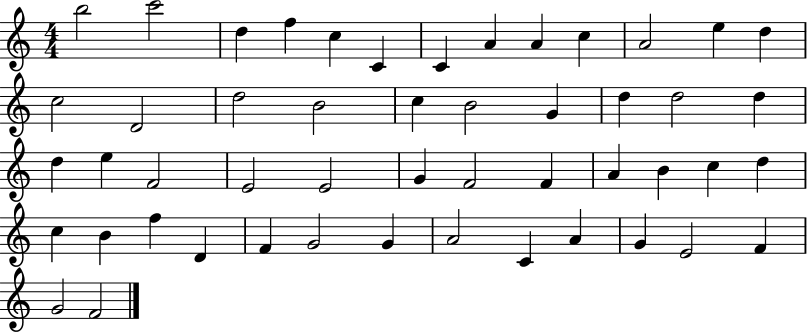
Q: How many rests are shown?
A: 0